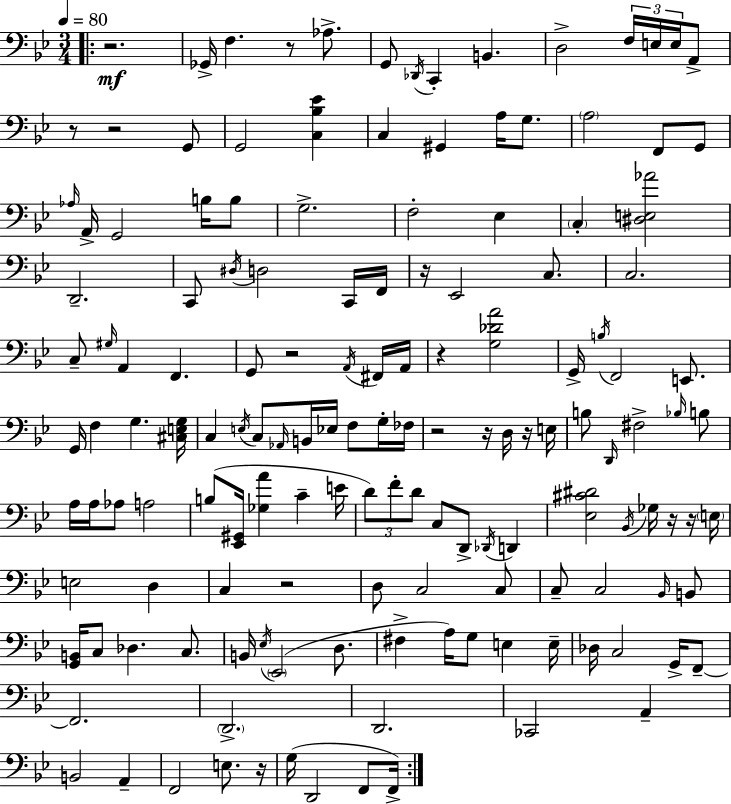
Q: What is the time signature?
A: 3/4